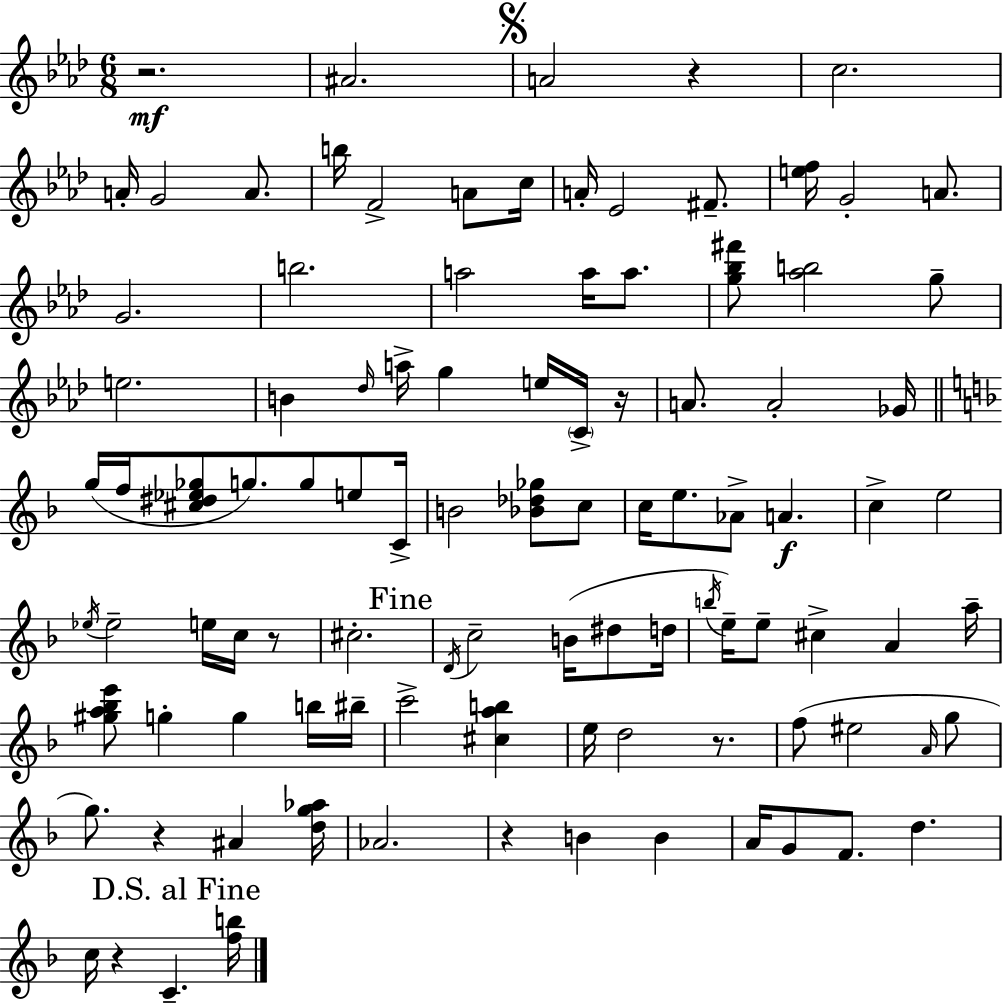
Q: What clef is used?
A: treble